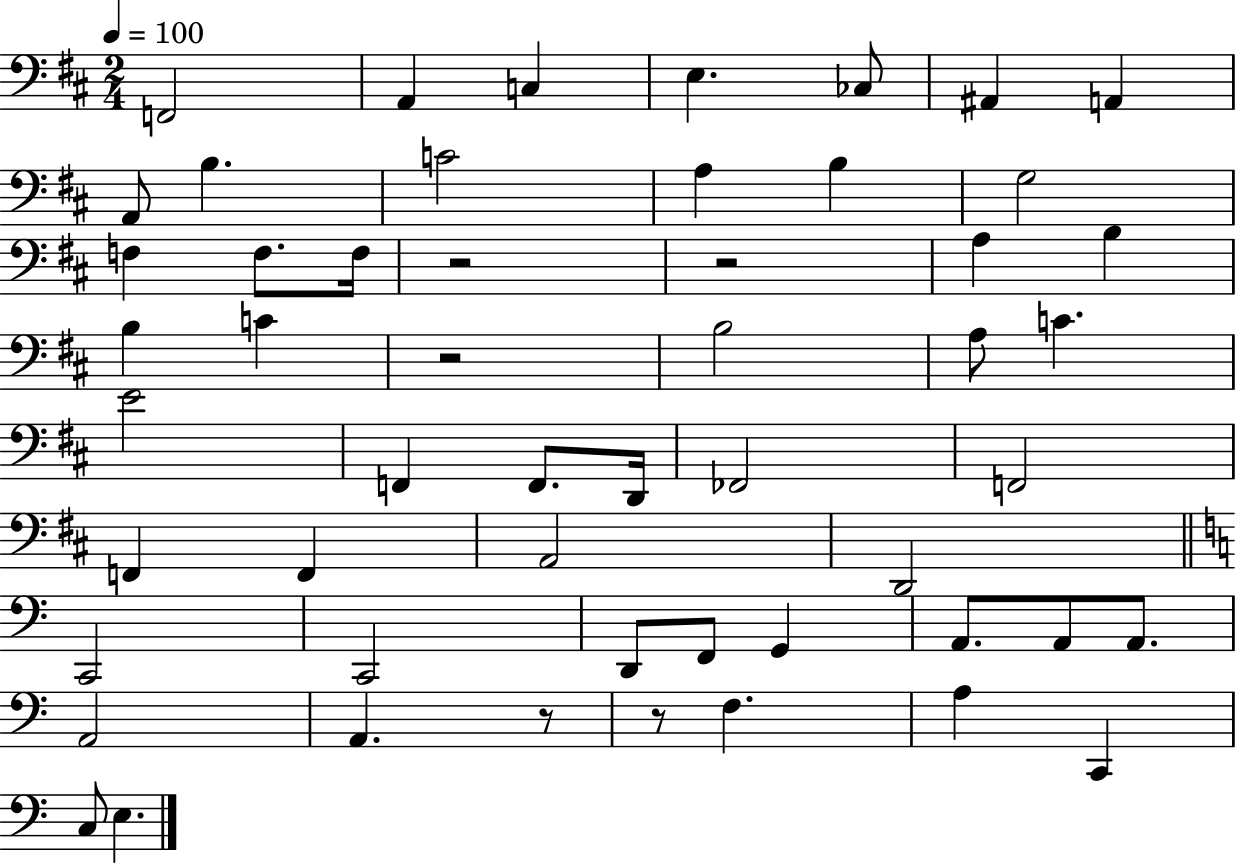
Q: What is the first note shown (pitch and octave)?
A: F2